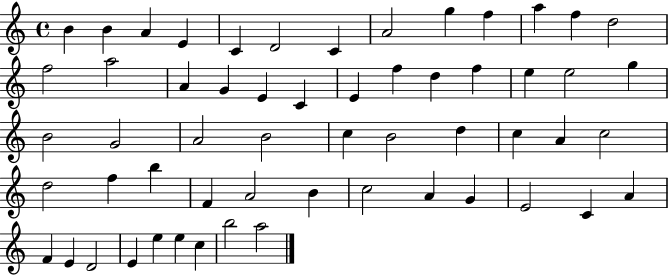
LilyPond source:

{
  \clef treble
  \time 4/4
  \defaultTimeSignature
  \key c \major
  b'4 b'4 a'4 e'4 | c'4 d'2 c'4 | a'2 g''4 f''4 | a''4 f''4 d''2 | \break f''2 a''2 | a'4 g'4 e'4 c'4 | e'4 f''4 d''4 f''4 | e''4 e''2 g''4 | \break b'2 g'2 | a'2 b'2 | c''4 b'2 d''4 | c''4 a'4 c''2 | \break d''2 f''4 b''4 | f'4 a'2 b'4 | c''2 a'4 g'4 | e'2 c'4 a'4 | \break f'4 e'4 d'2 | e'4 e''4 e''4 c''4 | b''2 a''2 | \bar "|."
}